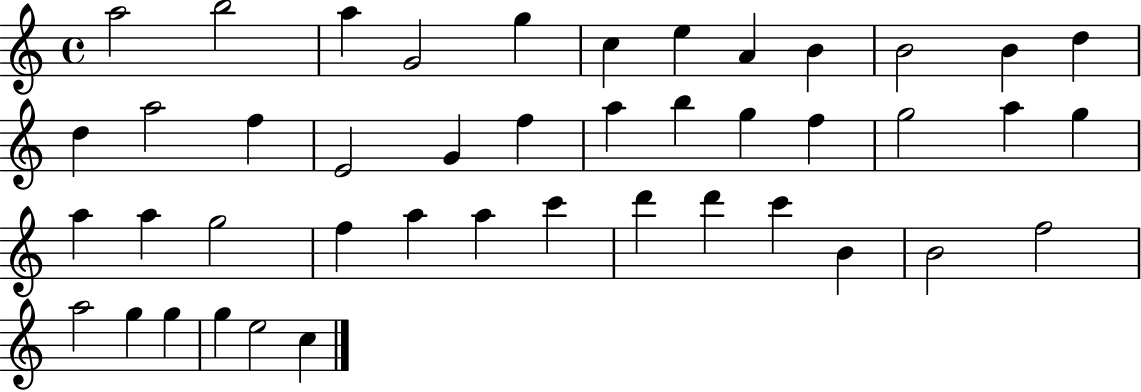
A5/h B5/h A5/q G4/h G5/q C5/q E5/q A4/q B4/q B4/h B4/q D5/q D5/q A5/h F5/q E4/h G4/q F5/q A5/q B5/q G5/q F5/q G5/h A5/q G5/q A5/q A5/q G5/h F5/q A5/q A5/q C6/q D6/q D6/q C6/q B4/q B4/h F5/h A5/h G5/q G5/q G5/q E5/h C5/q